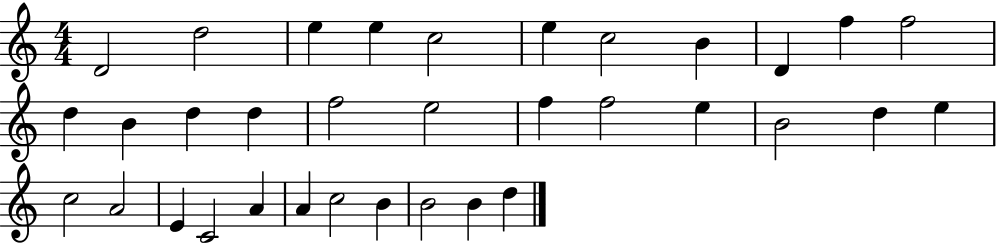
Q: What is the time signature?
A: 4/4